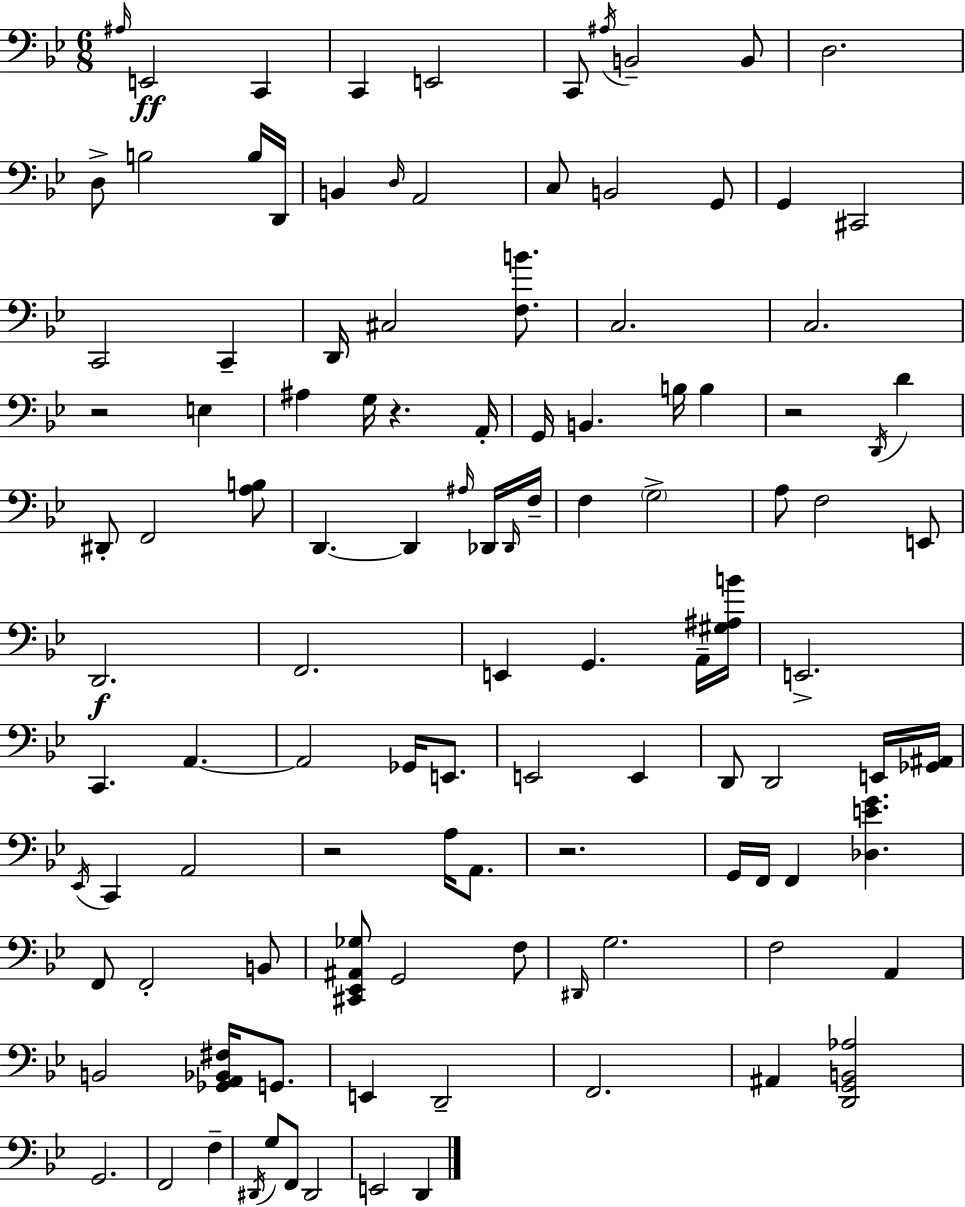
{
  \clef bass
  \numericTimeSignature
  \time 6/8
  \key g \minor
  \grace { ais16 }\ff e,2 c,4 | c,4 e,2 | c,8 \acciaccatura { ais16 } b,2-- b,8 | d2. | \break d8-> b2 b16 d,16 | b,4 \grace { d16 } a,2 | c8 b,2 g,8 | g,4 cis,2 | \break c,2 c,4-- | d,16 cis2 <f b'>8. | c2. | c2. | \break r2 e4 | ais4 g16 r4. a,16-. | g,16 b,4. b16 b4 | r2 \acciaccatura { d,16 } d'4 | \break dis,8-. f,2 <a b>8 | d,4.~ d,4 \grace { ais16 } des,16 \grace { des,16 } f16-- | f4 \parenthesize g2-> | a8 f2 e,8 | \break d,2.\f | f,2. | e,4 g,4. a,16-- <gis ais b'>16 | e,2.-> | \break c,4. a,4.~ | a,2 ges,16 e,8. | e,2 e,4 | d,8 d,2 e,16 <ges, ais,>16 | \break \acciaccatura { ees,16 } c,4 a,2 | r2 a16 a,8. | r2. | g,16 f,16 f,4 <des e' g'>4. | \break f,8 f,2-. b,8 | <cis, ees, ais, ges>8 g,2 f8 | \grace { dis,16 } g2. | f2 a,4 | \break b,2 <ges, a, bes, fis>16 g,8. | e,4 d,2-- | f,2. | ais,4 <d, g, b, aes>2 | \break g,2. | f,2 f4-- | \acciaccatura { dis,16 } g8 f,8 dis,2 | e,2 d,4 | \break \bar "|."
}